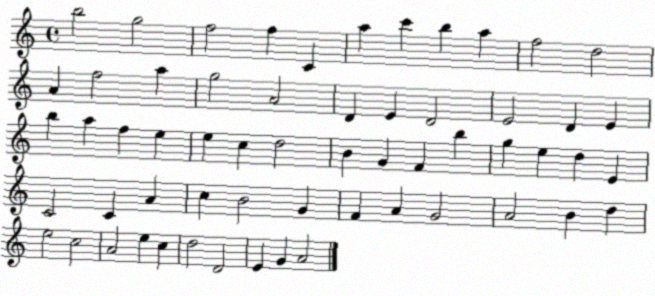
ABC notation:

X:1
T:
M:C
L:1/8
K:C
b4 g4 | f4 f2 C2 | a2 c'2 b2 a2 | f4 d4 |
A2 f4 a2 | g4 A4 | D2 E2 D4 | E4 D2 E2 |
b2 a2 f2 e2 | e2 c2 d4 | B2 G2 F2 b2 | g2 e2 d2 E2 |
C4 C2 A2 | c2 B4 G2 | F2 A2 G4 | A4 B2 d2 |
e4 c4 | A4 e2 c2 | d4 D4 | E2 G2 A4 |]